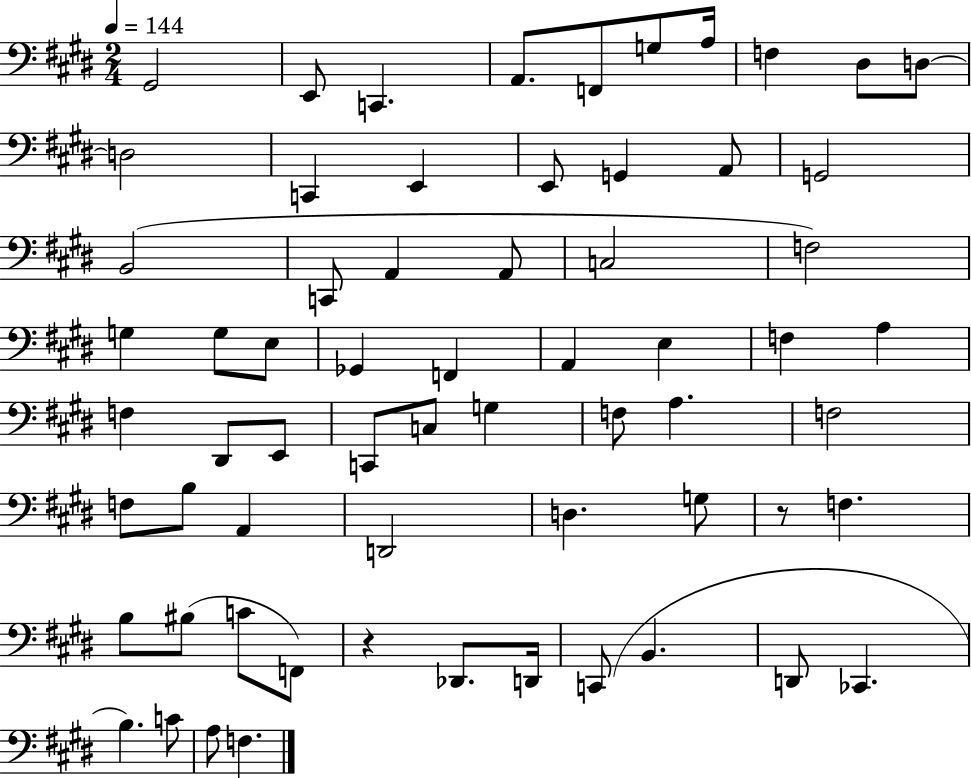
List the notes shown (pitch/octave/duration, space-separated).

G#2/h E2/e C2/q. A2/e. F2/e G3/e A3/s F3/q D#3/e D3/e D3/h C2/q E2/q E2/e G2/q A2/e G2/h B2/h C2/e A2/q A2/e C3/h F3/h G3/q G3/e E3/e Gb2/q F2/q A2/q E3/q F3/q A3/q F3/q D#2/e E2/e C2/e C3/e G3/q F3/e A3/q. F3/h F3/e B3/e A2/q D2/h D3/q. G3/e R/e F3/q. B3/e B#3/e C4/e F2/e R/q Db2/e. D2/s C2/e B2/q. D2/e Cb2/q. B3/q. C4/e A3/e F3/q.